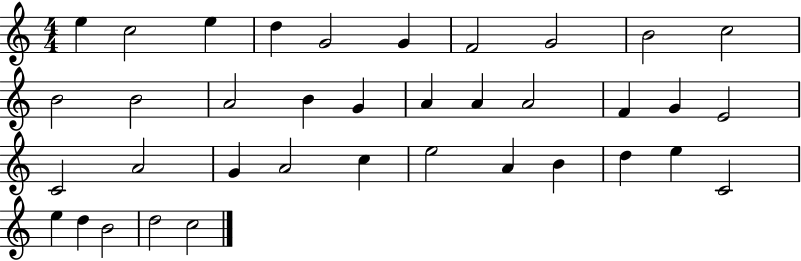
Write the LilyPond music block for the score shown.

{
  \clef treble
  \numericTimeSignature
  \time 4/4
  \key c \major
  e''4 c''2 e''4 | d''4 g'2 g'4 | f'2 g'2 | b'2 c''2 | \break b'2 b'2 | a'2 b'4 g'4 | a'4 a'4 a'2 | f'4 g'4 e'2 | \break c'2 a'2 | g'4 a'2 c''4 | e''2 a'4 b'4 | d''4 e''4 c'2 | \break e''4 d''4 b'2 | d''2 c''2 | \bar "|."
}